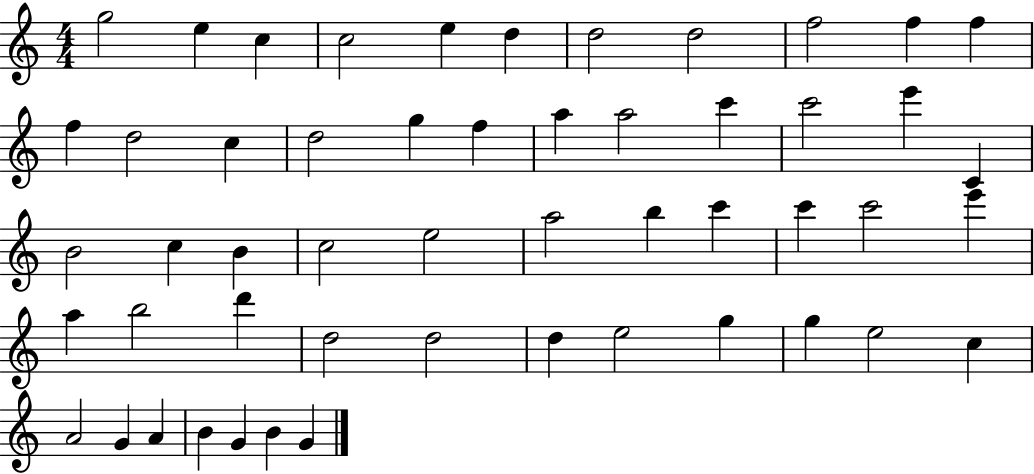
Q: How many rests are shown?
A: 0